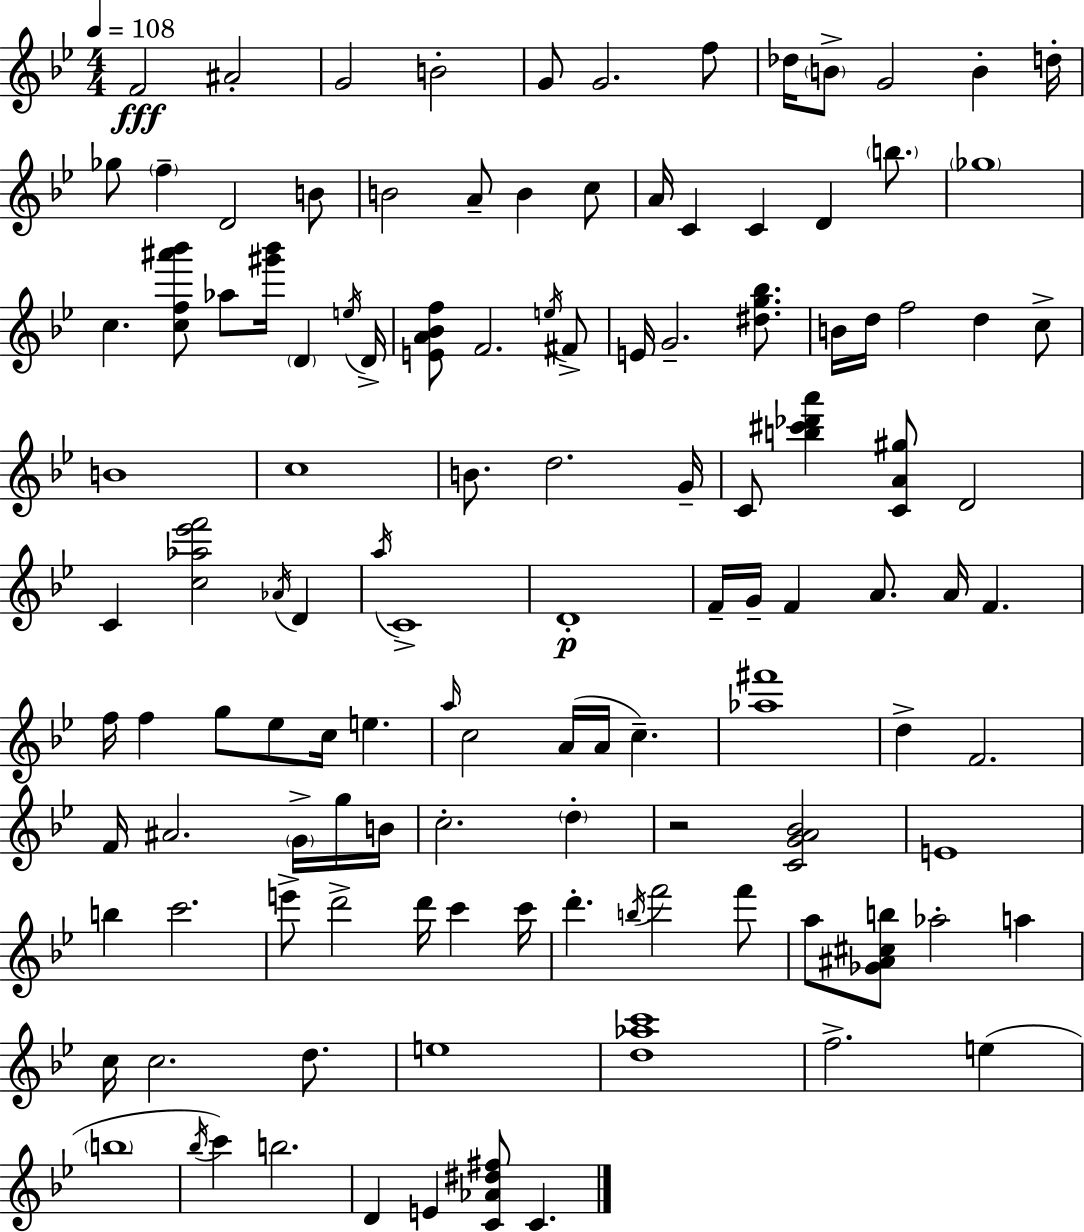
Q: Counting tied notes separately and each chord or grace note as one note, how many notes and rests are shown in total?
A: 121